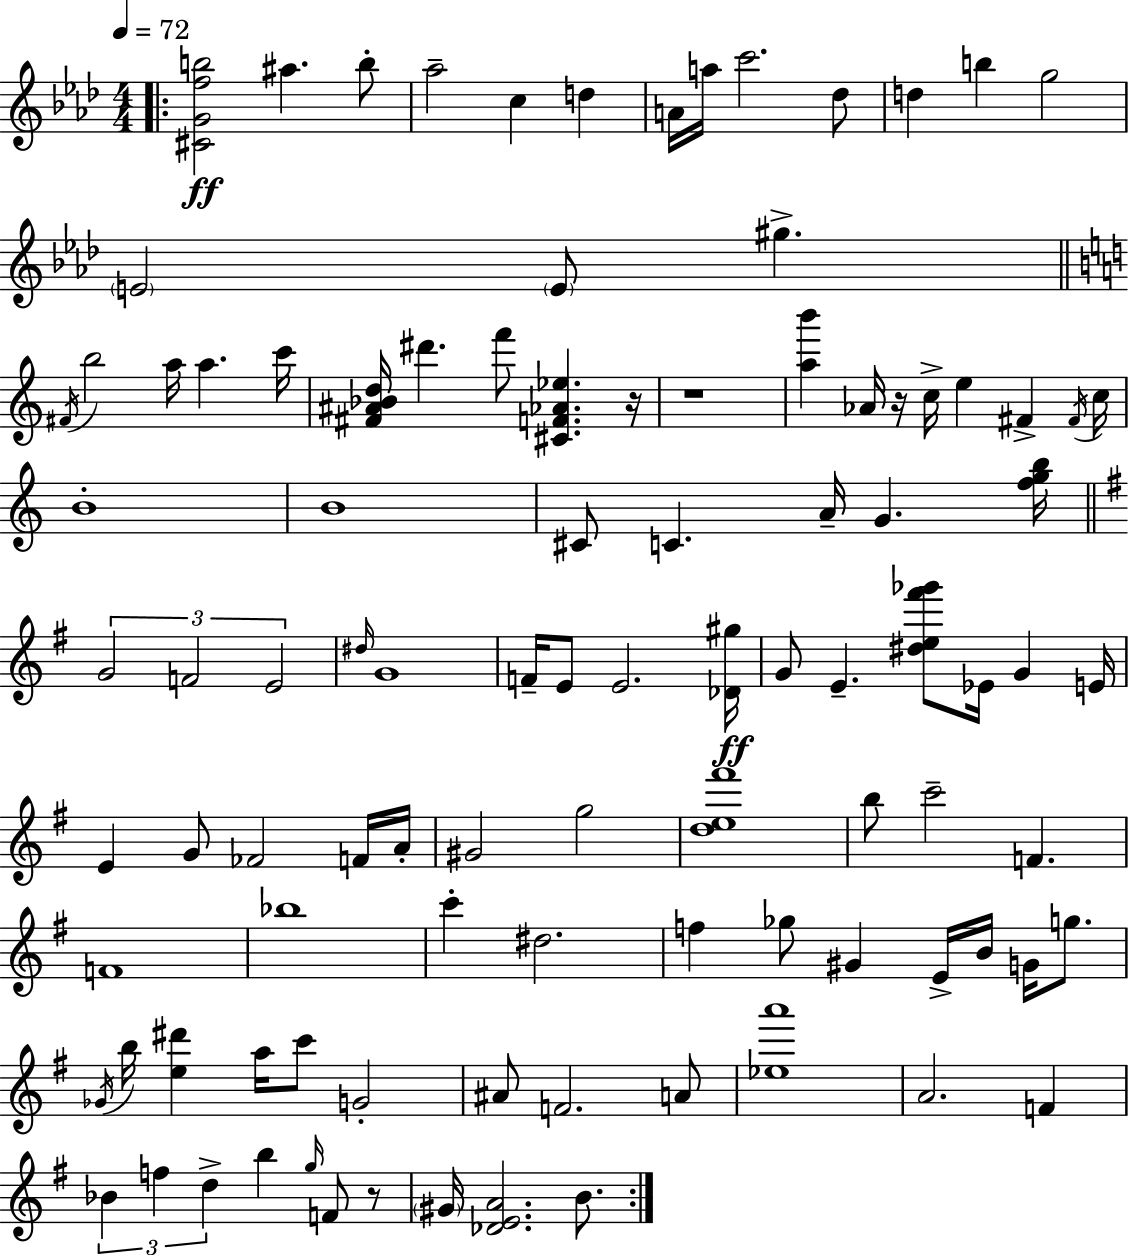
X:1
T:
M:4/4
L:1/8
Q:1/4=72
K:Ab
|: !ff![^CGf=b]4 ^a3 .=b | !tenuto!a4 c2 =d2 | =A/2 =a/2 c'6 d | =d2 =b2 g4 |
=E4 =E !accent!^g3 ||
K:C
{/^F/2} b4 a/2 a3 c'/2 | [^F^A_Bd]/2 ^d'3 =f' [^C=F_A_e]3 z/2 | z8 | [ab']2 _A/2 z/2 !accent!c/2 e2 !accent!^F2 {/^F/2} c/2 |
.B8 | B8 | ^C =C3 !tenuto!A/2 G3 [fgb]/2 ||
K:Em
(3G4 =F4 E4 | {^d/2} G8 | !tenuto!=F/2 E E6 !ff![_D^g]/2 | G !tenuto!E3 [^def'_g'] _E/2 =G2 =E/2 |
E2 G _F4 =F/2 .A/2 | ^G4 =g4 | [def']8 | b !tenuto!c'4 =F3 |
=F8 | _b8 | .c'2 ^d6 | =f2 _g ^G2 !accent!E/2 B/2 =G/2 =g3/2 |
{/_G/2} b/2 [e^d']2 a/2 c' .=G4 | ^A =F6 =A | [_ea']8 | A6 =F2 |
(3_B2 =f2 !accent!d2 =b2 {g/2} =F z | ^G/2 [_DEA]6 B3/2 :|